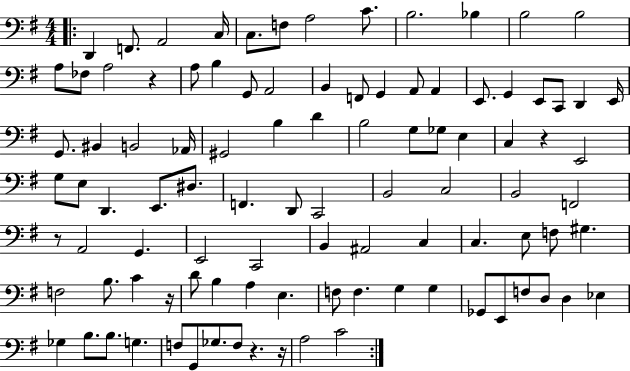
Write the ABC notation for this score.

X:1
T:
M:4/4
L:1/8
K:G clef=bass
|: D,,2 =F,,3/2 A,,4 C,/2 | C,3/2 =F, A,4 C3/2 | B,6 _B,2 | B,4 B,4 |
A, _F, A,4 z2 | A, B,2 G,, A,,4 | B,,2 =F,, G,,2 A,, A,,2 | E,,3/2 G,,2 E,, C,, D,,2 E,,/2 |
G,,3/2 ^B,,2 =B,,4 _A,,/2 | ^G,,4 B,2 D2 | B,4 G, _G, E,2 | C,2 z2 E,,4 |
G, E, D,,3 E,,3/2 ^D,3/2 | =F,,3 D,, C,,4 | B,,4 C,4 | B,,4 =F,,4 |
z A,,4 G,,3 | E,,4 C,,4 | B,,2 ^A,,4 C,2 | C,3 E, =F, ^G,3 |
=F,4 B,3/2 C2 z/2 | D B,2 A,2 E,3 | =F, =F,3 G,2 G,2 | _G,, E,, =F, D, D,2 _E,2 |
_G,2 B,3/2 B,3/2 =G,3 | =F, G,, _G,3/2 =F, z3 z/2 | A,4 C4 :|